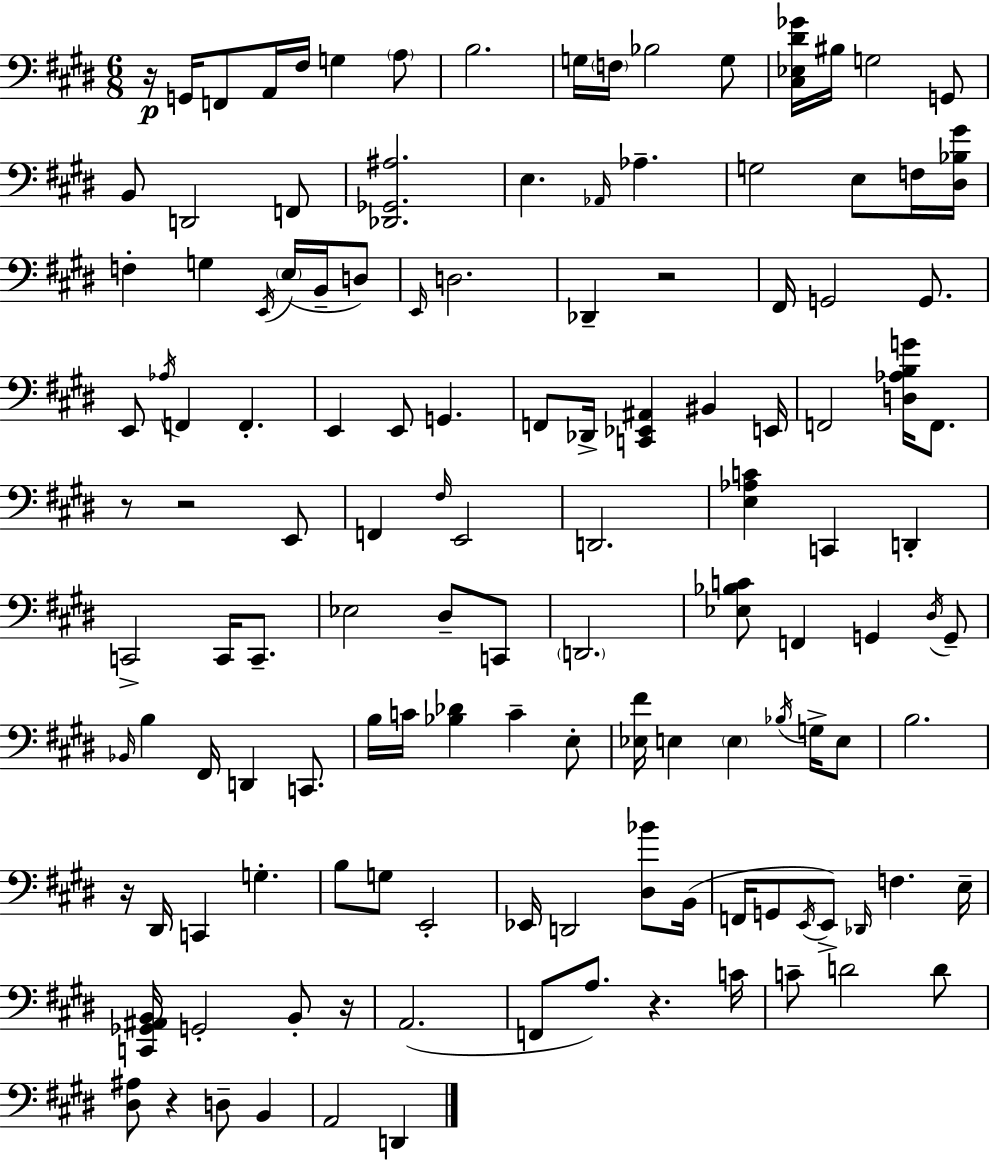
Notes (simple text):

R/s G2/s F2/e A2/s F#3/s G3/q A3/e B3/h. G3/s F3/s Bb3/h G3/e [C#3,Eb3,D#4,Gb4]/s B#3/s G3/h G2/e B2/e D2/h F2/e [Db2,Gb2,A#3]/h. E3/q. {Ab2/s} Ab3/q. G3/h E3/e F3/s [D#3,Bb3,G#4]/s F3/q G3/q {E2/s} E3/s B2/s D3/e {E2/s} D3/h. Db2/q R/h F#2/s G2/h G2/e. E2/e {Ab3/s} F2/q F2/q. E2/q E2/e G2/q. F2/e Db2/s [C2,Eb2,A#2]/q B#2/q E2/s F2/h [D3,Ab3,B3,G4]/s F2/e. R/e R/h E2/e F2/q {F#3/s} E2/h D2/h. [E3,Ab3,C4]/q C2/q D2/q C2/h C2/s C2/e. Eb3/h D#3/e C2/e D2/h. [Eb3,Bb3,C4]/e F2/q G2/q {D#3/s} G2/e {Bb2/s} B3/q F#2/s D2/q C2/e. B3/s C4/s [Bb3,Db4]/q C4/q E3/e [Eb3,F#4]/s E3/q E3/q {Bb3/s} G3/s E3/e B3/h. R/s D#2/s C2/q G3/q. B3/e G3/e E2/h Eb2/s D2/h [D#3,Bb4]/e B2/s F2/s G2/e {E2/s} E2/e {Db2/s} F3/q. E3/s [C2,Gb2,A#2,B2]/s G2/h B2/e R/s A2/h. F2/e A3/e. R/q. C4/s C4/e D4/h D4/e [D#3,A#3]/e R/q D3/e B2/q A2/h D2/q